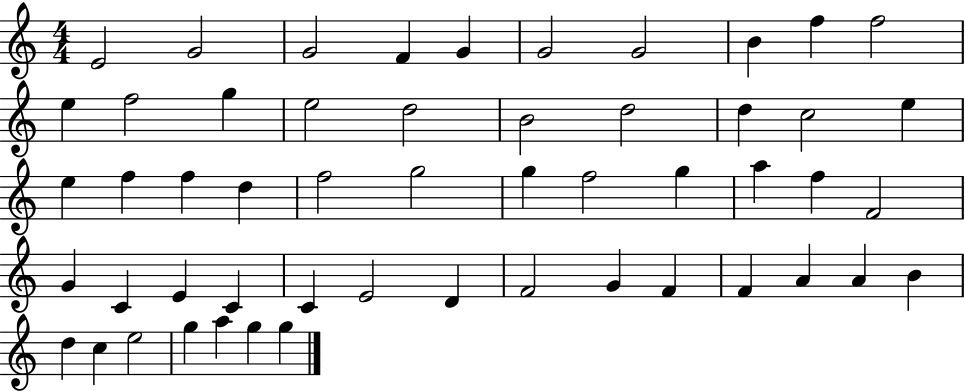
{
  \clef treble
  \numericTimeSignature
  \time 4/4
  \key c \major
  e'2 g'2 | g'2 f'4 g'4 | g'2 g'2 | b'4 f''4 f''2 | \break e''4 f''2 g''4 | e''2 d''2 | b'2 d''2 | d''4 c''2 e''4 | \break e''4 f''4 f''4 d''4 | f''2 g''2 | g''4 f''2 g''4 | a''4 f''4 f'2 | \break g'4 c'4 e'4 c'4 | c'4 e'2 d'4 | f'2 g'4 f'4 | f'4 a'4 a'4 b'4 | \break d''4 c''4 e''2 | g''4 a''4 g''4 g''4 | \bar "|."
}